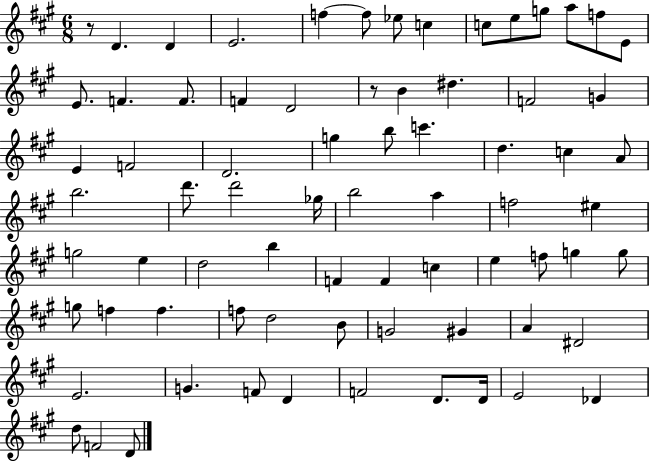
R/e D4/q. D4/q E4/h. F5/q F5/e Eb5/e C5/q C5/e E5/e G5/e A5/e F5/e E4/e E4/e. F4/q. F4/e. F4/q D4/h R/e B4/q D#5/q. F4/h G4/q E4/q F4/h D4/h. G5/q B5/e C6/q. D5/q. C5/q A4/e B5/h. D6/e. D6/h Gb5/s B5/h A5/q F5/h E#5/q G5/h E5/q D5/h B5/q F4/q F4/q C5/q E5/q F5/e G5/q G5/e G5/e F5/q F5/q. F5/e D5/h B4/e G4/h G#4/q A4/q D#4/h E4/h. G4/q. F4/e D4/q F4/h D4/e. D4/s E4/h Db4/q D5/e F4/h D4/e